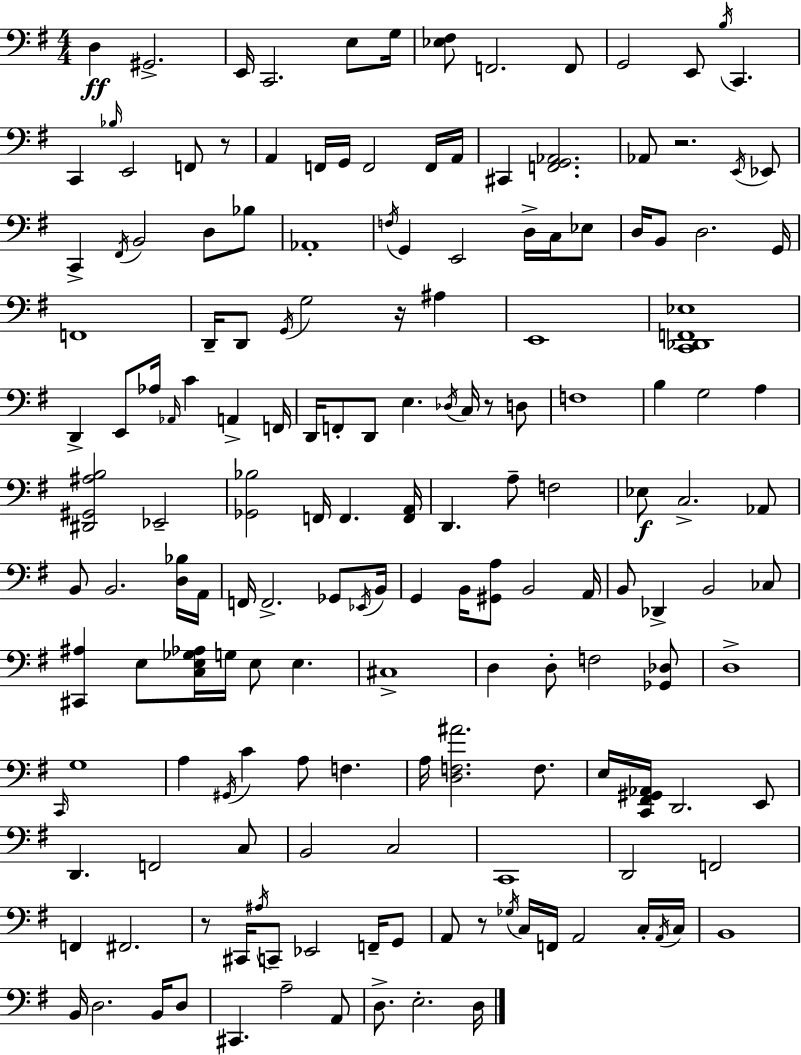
X:1
T:
M:4/4
L:1/8
K:G clef=bass
!ff!D,2 !accent!^G,,6 | E,,/2 C,,6 E, G,/2 | [_E,F,] =F,,6 =F,, | G,,4 E,, {/B,/2} C,,3 |
C,,2 {_B,/2} E,,4 =F,, z | A,,2 =F,,/2 G,,/2 =F,,4 =F,,/2 A,,/2 | ^C,,2 [=F,,G,,_A,,]6 | _A,, z6 {/E,,/2} _E,, |
!accent!C,,2 {/F,,/2} B,,4 D, _B, | ._A,,8 | {/=F,/2} G,,2 E,,4 !accent!D,/2 C,/2 _E, | D,/2 B,, D,6 G,,/2 |
=F,,8 | !tenuto!D,,/2 D,, {/G,,/2} G,4 z/2 ^A,2 | E,,8 | [C,,_D,,=F,,_E,]8 |
!accent!D,,2 E,, _A,/2 {_A,,/2} C2 !accent!=A,,2 =F,,/2 | D,,/2 .=F,, D,, E,3 {/_D,/2} C,/2 z =D, | =F,8 | B,2 G,4 A,2 |
[^D,,^G,,^A,B,]4 !tenuto!_E,,4 | [_G,,_B,]4 =F,,/2 =F,,3 [=F,,A,,]/2 | D,,3 !tenuto!A, =F,4 | !f!_E, !accent!C,6 _A,, |
B,, B,,6 [D,_B,]/2 A,,/2 | =F,,/2 !accent!=F,,6 _G,, {/_E,,/2} B,,/2 | G,,2 B,,/2 [^G,,A,] B,,4 A,,/2 | B,, !accent!_D,,2 B,,4 _C, |
[^C,,^A,]2 E, [=C,E,_G,_A,]/2 =G,/2 E, E,3 | !accent!^C,8 | D,2 .D, =F,4 [_G,,_D,] | !accent!D,8 |
{C,,/2} G,8 | A,2 {/^G,,/2} C2 A, =F,3 | A,/2 [D,=F,^A]6 =F,3/2 | E,/2 [C,,F,,^G,,_A,,]/2 D,,6 E,, |
D,,3 =F,,4 C, | B,,4 C,4 | C,,8 | D,,4 =F,,4 |
=F,,2 ^F,,6 | z ^C,,/2 {/^A,/2} !tenuto!=C,, _E,,4 !tenuto!=F,,/2 G,, | A,, z {/_G,/2} C,/2 =F,,/2 A,,4 .C,/2 {/A,,/2} C,/2 | B,,8 |
B,,/2 D,6 B,,/2 D, | ^C,,3 !tenuto!A,4 A,, | !accent!D,3/2 .E,6 D,/2 |]